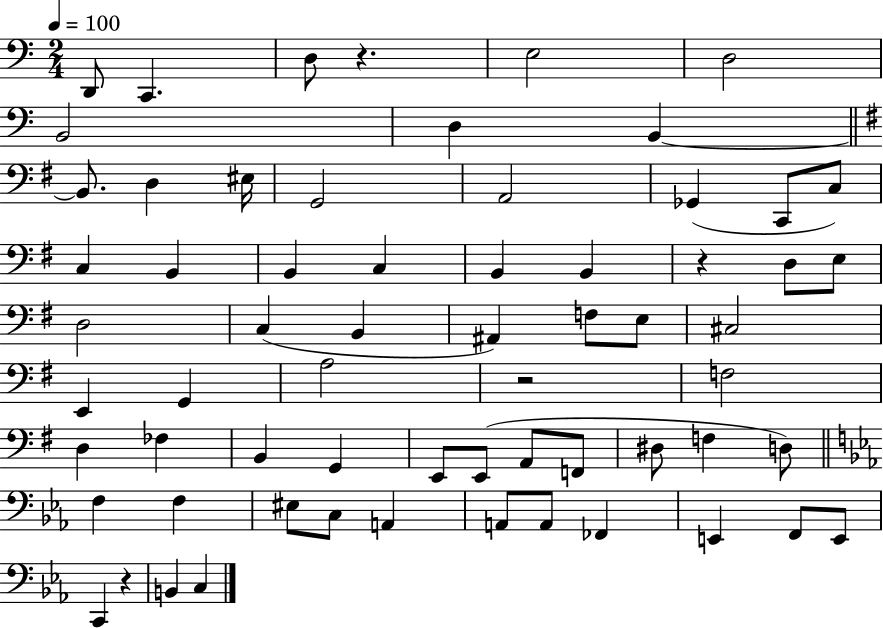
X:1
T:
M:2/4
L:1/8
Q:1/4=100
K:C clef=bass
D,, C,,3 | D, z3 | E,4 | D,4 |
B,,4 | D,2 B,,2- ||
K:Em clef=bass
B,,3/2 D,2 ^E,/2 | G,,4 | A,,4 | (_G,,2 C,, C,) |
C,2 B,,2 | B,,2 C,2 | B,,2 B,,2 | z2 D, E, |
D,4 | (C,2 B,,2 | ^A,,2) =F, E, | ^C,4 |
E,,2 G,,2 | A,4 | z4 | =F,4 |
D,2 _F,2 | B,,2 G,,2 | E,, (E,, A,, =F,, | ^D, =F,2 =D,) ||
K:Eb clef=bass
F,2 F,2 | ^E, C, =A,,2 | =A,, =A,, _F,,2 | =E,,2 F,, =E,, |
C,,2 z2 | =B,,2 C,2 |]